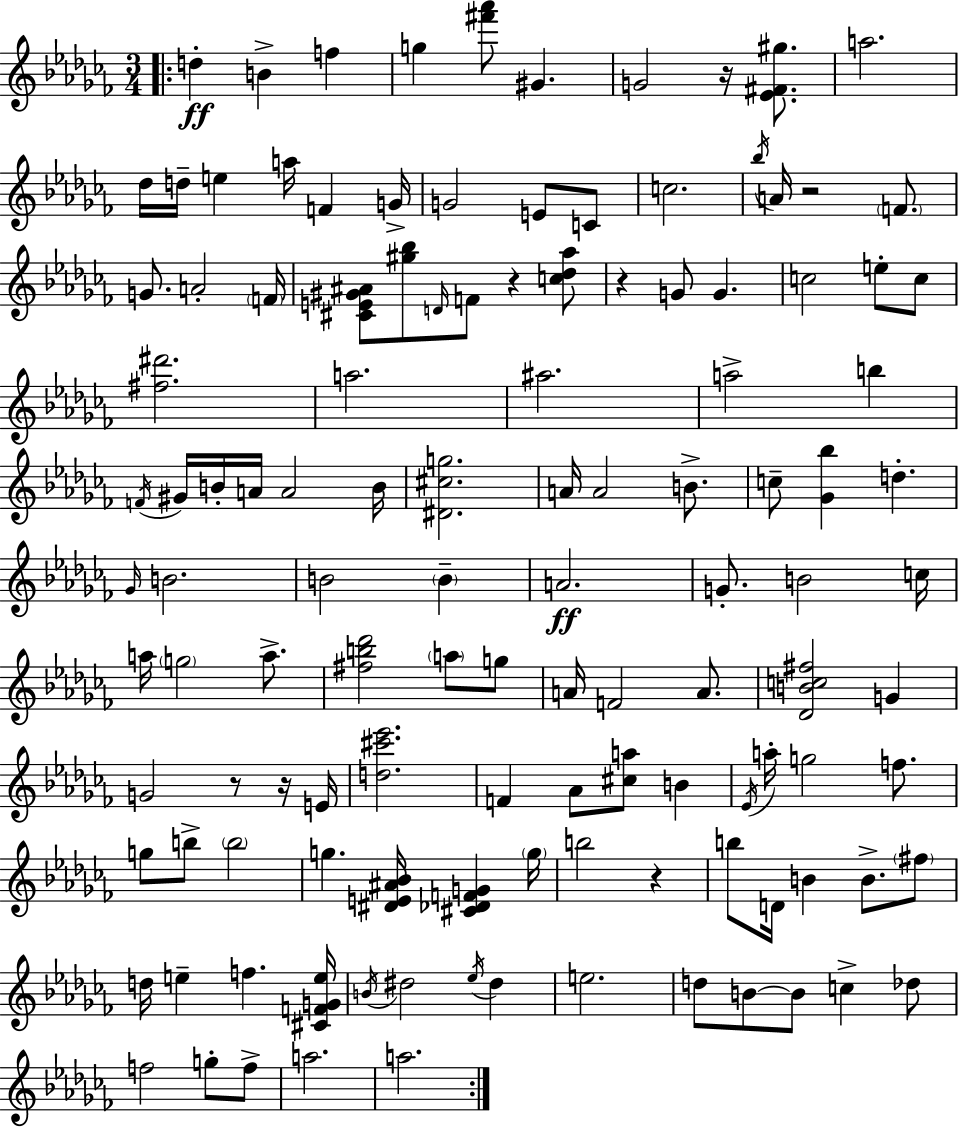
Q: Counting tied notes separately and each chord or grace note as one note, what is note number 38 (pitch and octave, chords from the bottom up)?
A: A#5